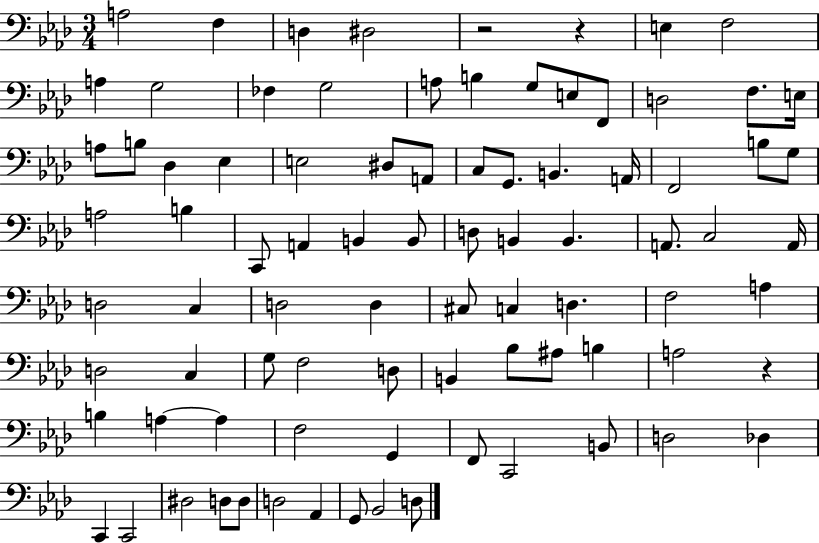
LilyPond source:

{
  \clef bass
  \numericTimeSignature
  \time 3/4
  \key aes \major
  a2 f4 | d4 dis2 | r2 r4 | e4 f2 | \break a4 g2 | fes4 g2 | a8 b4 g8 e8 f,8 | d2 f8. e16 | \break a8 b8 des4 ees4 | e2 dis8 a,8 | c8 g,8. b,4. a,16 | f,2 b8 g8 | \break a2 b4 | c,8 a,4 b,4 b,8 | d8 b,4 b,4. | a,8. c2 a,16 | \break d2 c4 | d2 d4 | cis8 c4 d4. | f2 a4 | \break d2 c4 | g8 f2 d8 | b,4 bes8 ais8 b4 | a2 r4 | \break b4 a4~ a4 | f2 g,4 | f,8 c,2 b,8 | d2 des4 | \break c,4 c,2 | dis2 d8 d8 | d2 aes,4 | g,8 bes,2 d8 | \break \bar "|."
}